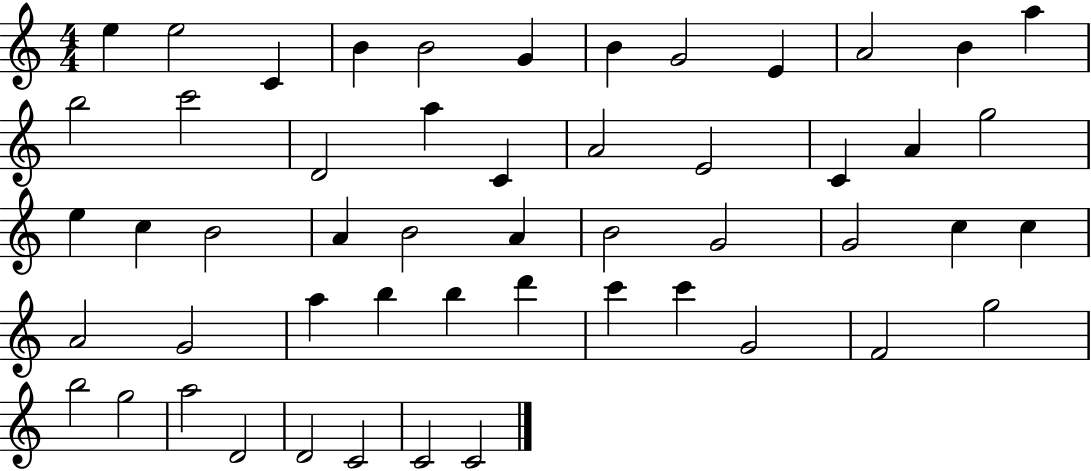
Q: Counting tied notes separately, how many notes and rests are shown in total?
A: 52